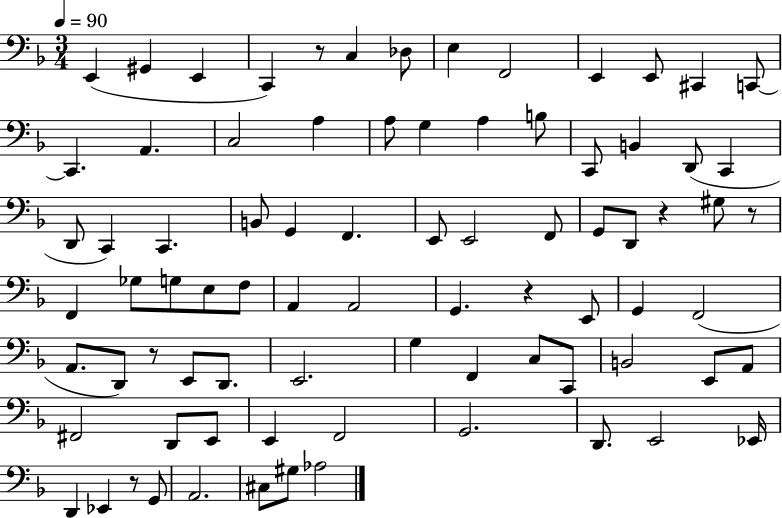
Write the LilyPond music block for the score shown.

{
  \clef bass
  \numericTimeSignature
  \time 3/4
  \key f \major
  \tempo 4 = 90
  e,4( gis,4 e,4 | c,4) r8 c4 des8 | e4 f,2 | e,4 e,8 cis,4 c,8~ | \break c,4. a,4. | c2 a4 | a8 g4 a4 b8 | c,8 b,4 d,8( c,4 | \break d,8 c,4) c,4. | b,8 g,4 f,4. | e,8 e,2 f,8 | g,8 d,8 r4 gis8 r8 | \break f,4 ges8 g8 e8 f8 | a,4 a,2 | g,4. r4 e,8 | g,4 f,2( | \break a,8. d,8) r8 e,8 d,8. | e,2. | g4 f,4 c8 c,8 | b,2 e,8 a,8 | \break fis,2 d,8 e,8 | e,4 f,2 | g,2. | d,8. e,2 ees,16 | \break d,4 ees,4 r8 g,8 | a,2. | cis8 gis8 aes2 | \bar "|."
}